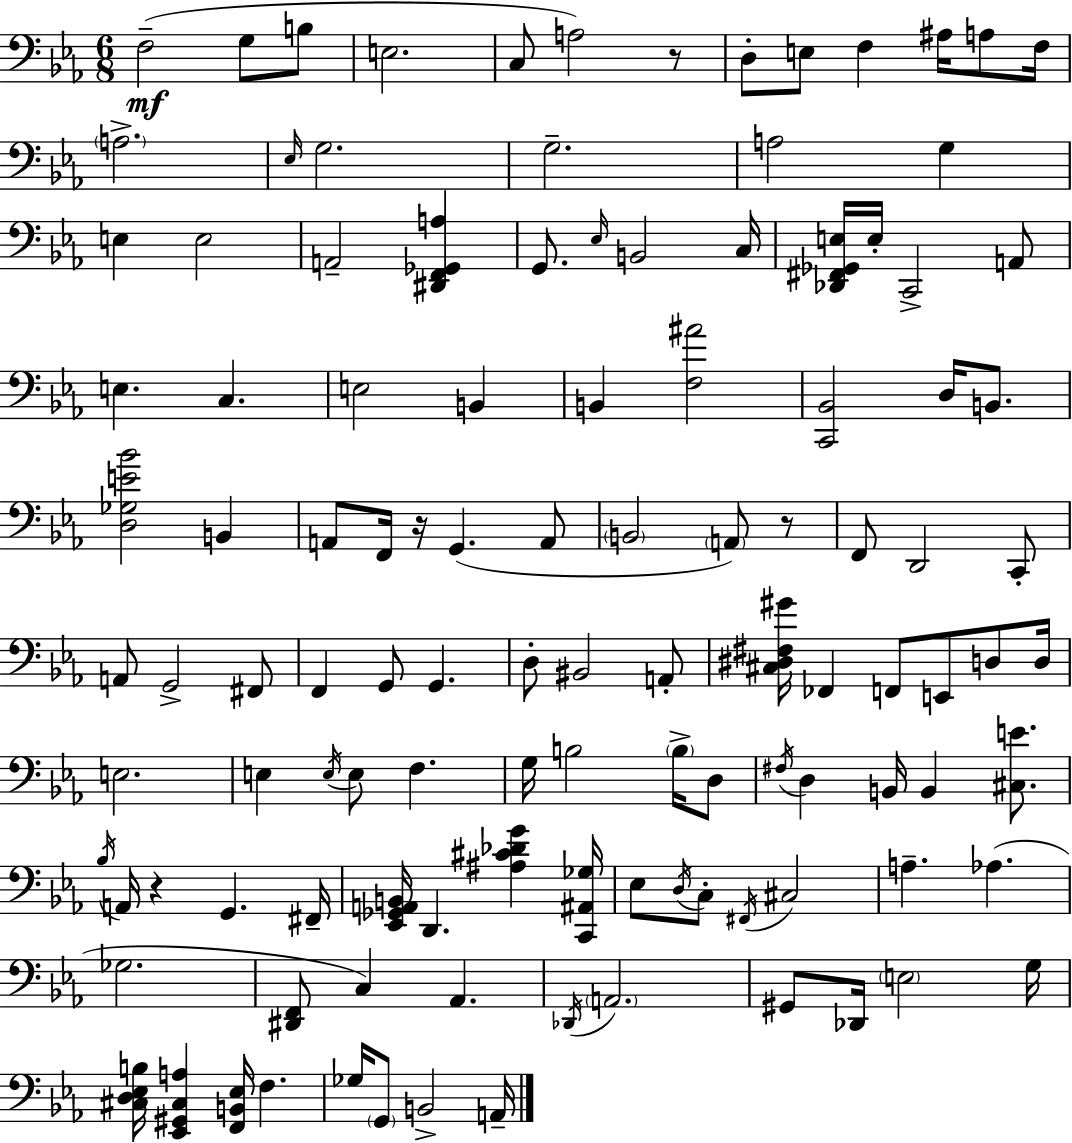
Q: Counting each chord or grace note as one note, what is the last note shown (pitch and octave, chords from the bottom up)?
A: A2